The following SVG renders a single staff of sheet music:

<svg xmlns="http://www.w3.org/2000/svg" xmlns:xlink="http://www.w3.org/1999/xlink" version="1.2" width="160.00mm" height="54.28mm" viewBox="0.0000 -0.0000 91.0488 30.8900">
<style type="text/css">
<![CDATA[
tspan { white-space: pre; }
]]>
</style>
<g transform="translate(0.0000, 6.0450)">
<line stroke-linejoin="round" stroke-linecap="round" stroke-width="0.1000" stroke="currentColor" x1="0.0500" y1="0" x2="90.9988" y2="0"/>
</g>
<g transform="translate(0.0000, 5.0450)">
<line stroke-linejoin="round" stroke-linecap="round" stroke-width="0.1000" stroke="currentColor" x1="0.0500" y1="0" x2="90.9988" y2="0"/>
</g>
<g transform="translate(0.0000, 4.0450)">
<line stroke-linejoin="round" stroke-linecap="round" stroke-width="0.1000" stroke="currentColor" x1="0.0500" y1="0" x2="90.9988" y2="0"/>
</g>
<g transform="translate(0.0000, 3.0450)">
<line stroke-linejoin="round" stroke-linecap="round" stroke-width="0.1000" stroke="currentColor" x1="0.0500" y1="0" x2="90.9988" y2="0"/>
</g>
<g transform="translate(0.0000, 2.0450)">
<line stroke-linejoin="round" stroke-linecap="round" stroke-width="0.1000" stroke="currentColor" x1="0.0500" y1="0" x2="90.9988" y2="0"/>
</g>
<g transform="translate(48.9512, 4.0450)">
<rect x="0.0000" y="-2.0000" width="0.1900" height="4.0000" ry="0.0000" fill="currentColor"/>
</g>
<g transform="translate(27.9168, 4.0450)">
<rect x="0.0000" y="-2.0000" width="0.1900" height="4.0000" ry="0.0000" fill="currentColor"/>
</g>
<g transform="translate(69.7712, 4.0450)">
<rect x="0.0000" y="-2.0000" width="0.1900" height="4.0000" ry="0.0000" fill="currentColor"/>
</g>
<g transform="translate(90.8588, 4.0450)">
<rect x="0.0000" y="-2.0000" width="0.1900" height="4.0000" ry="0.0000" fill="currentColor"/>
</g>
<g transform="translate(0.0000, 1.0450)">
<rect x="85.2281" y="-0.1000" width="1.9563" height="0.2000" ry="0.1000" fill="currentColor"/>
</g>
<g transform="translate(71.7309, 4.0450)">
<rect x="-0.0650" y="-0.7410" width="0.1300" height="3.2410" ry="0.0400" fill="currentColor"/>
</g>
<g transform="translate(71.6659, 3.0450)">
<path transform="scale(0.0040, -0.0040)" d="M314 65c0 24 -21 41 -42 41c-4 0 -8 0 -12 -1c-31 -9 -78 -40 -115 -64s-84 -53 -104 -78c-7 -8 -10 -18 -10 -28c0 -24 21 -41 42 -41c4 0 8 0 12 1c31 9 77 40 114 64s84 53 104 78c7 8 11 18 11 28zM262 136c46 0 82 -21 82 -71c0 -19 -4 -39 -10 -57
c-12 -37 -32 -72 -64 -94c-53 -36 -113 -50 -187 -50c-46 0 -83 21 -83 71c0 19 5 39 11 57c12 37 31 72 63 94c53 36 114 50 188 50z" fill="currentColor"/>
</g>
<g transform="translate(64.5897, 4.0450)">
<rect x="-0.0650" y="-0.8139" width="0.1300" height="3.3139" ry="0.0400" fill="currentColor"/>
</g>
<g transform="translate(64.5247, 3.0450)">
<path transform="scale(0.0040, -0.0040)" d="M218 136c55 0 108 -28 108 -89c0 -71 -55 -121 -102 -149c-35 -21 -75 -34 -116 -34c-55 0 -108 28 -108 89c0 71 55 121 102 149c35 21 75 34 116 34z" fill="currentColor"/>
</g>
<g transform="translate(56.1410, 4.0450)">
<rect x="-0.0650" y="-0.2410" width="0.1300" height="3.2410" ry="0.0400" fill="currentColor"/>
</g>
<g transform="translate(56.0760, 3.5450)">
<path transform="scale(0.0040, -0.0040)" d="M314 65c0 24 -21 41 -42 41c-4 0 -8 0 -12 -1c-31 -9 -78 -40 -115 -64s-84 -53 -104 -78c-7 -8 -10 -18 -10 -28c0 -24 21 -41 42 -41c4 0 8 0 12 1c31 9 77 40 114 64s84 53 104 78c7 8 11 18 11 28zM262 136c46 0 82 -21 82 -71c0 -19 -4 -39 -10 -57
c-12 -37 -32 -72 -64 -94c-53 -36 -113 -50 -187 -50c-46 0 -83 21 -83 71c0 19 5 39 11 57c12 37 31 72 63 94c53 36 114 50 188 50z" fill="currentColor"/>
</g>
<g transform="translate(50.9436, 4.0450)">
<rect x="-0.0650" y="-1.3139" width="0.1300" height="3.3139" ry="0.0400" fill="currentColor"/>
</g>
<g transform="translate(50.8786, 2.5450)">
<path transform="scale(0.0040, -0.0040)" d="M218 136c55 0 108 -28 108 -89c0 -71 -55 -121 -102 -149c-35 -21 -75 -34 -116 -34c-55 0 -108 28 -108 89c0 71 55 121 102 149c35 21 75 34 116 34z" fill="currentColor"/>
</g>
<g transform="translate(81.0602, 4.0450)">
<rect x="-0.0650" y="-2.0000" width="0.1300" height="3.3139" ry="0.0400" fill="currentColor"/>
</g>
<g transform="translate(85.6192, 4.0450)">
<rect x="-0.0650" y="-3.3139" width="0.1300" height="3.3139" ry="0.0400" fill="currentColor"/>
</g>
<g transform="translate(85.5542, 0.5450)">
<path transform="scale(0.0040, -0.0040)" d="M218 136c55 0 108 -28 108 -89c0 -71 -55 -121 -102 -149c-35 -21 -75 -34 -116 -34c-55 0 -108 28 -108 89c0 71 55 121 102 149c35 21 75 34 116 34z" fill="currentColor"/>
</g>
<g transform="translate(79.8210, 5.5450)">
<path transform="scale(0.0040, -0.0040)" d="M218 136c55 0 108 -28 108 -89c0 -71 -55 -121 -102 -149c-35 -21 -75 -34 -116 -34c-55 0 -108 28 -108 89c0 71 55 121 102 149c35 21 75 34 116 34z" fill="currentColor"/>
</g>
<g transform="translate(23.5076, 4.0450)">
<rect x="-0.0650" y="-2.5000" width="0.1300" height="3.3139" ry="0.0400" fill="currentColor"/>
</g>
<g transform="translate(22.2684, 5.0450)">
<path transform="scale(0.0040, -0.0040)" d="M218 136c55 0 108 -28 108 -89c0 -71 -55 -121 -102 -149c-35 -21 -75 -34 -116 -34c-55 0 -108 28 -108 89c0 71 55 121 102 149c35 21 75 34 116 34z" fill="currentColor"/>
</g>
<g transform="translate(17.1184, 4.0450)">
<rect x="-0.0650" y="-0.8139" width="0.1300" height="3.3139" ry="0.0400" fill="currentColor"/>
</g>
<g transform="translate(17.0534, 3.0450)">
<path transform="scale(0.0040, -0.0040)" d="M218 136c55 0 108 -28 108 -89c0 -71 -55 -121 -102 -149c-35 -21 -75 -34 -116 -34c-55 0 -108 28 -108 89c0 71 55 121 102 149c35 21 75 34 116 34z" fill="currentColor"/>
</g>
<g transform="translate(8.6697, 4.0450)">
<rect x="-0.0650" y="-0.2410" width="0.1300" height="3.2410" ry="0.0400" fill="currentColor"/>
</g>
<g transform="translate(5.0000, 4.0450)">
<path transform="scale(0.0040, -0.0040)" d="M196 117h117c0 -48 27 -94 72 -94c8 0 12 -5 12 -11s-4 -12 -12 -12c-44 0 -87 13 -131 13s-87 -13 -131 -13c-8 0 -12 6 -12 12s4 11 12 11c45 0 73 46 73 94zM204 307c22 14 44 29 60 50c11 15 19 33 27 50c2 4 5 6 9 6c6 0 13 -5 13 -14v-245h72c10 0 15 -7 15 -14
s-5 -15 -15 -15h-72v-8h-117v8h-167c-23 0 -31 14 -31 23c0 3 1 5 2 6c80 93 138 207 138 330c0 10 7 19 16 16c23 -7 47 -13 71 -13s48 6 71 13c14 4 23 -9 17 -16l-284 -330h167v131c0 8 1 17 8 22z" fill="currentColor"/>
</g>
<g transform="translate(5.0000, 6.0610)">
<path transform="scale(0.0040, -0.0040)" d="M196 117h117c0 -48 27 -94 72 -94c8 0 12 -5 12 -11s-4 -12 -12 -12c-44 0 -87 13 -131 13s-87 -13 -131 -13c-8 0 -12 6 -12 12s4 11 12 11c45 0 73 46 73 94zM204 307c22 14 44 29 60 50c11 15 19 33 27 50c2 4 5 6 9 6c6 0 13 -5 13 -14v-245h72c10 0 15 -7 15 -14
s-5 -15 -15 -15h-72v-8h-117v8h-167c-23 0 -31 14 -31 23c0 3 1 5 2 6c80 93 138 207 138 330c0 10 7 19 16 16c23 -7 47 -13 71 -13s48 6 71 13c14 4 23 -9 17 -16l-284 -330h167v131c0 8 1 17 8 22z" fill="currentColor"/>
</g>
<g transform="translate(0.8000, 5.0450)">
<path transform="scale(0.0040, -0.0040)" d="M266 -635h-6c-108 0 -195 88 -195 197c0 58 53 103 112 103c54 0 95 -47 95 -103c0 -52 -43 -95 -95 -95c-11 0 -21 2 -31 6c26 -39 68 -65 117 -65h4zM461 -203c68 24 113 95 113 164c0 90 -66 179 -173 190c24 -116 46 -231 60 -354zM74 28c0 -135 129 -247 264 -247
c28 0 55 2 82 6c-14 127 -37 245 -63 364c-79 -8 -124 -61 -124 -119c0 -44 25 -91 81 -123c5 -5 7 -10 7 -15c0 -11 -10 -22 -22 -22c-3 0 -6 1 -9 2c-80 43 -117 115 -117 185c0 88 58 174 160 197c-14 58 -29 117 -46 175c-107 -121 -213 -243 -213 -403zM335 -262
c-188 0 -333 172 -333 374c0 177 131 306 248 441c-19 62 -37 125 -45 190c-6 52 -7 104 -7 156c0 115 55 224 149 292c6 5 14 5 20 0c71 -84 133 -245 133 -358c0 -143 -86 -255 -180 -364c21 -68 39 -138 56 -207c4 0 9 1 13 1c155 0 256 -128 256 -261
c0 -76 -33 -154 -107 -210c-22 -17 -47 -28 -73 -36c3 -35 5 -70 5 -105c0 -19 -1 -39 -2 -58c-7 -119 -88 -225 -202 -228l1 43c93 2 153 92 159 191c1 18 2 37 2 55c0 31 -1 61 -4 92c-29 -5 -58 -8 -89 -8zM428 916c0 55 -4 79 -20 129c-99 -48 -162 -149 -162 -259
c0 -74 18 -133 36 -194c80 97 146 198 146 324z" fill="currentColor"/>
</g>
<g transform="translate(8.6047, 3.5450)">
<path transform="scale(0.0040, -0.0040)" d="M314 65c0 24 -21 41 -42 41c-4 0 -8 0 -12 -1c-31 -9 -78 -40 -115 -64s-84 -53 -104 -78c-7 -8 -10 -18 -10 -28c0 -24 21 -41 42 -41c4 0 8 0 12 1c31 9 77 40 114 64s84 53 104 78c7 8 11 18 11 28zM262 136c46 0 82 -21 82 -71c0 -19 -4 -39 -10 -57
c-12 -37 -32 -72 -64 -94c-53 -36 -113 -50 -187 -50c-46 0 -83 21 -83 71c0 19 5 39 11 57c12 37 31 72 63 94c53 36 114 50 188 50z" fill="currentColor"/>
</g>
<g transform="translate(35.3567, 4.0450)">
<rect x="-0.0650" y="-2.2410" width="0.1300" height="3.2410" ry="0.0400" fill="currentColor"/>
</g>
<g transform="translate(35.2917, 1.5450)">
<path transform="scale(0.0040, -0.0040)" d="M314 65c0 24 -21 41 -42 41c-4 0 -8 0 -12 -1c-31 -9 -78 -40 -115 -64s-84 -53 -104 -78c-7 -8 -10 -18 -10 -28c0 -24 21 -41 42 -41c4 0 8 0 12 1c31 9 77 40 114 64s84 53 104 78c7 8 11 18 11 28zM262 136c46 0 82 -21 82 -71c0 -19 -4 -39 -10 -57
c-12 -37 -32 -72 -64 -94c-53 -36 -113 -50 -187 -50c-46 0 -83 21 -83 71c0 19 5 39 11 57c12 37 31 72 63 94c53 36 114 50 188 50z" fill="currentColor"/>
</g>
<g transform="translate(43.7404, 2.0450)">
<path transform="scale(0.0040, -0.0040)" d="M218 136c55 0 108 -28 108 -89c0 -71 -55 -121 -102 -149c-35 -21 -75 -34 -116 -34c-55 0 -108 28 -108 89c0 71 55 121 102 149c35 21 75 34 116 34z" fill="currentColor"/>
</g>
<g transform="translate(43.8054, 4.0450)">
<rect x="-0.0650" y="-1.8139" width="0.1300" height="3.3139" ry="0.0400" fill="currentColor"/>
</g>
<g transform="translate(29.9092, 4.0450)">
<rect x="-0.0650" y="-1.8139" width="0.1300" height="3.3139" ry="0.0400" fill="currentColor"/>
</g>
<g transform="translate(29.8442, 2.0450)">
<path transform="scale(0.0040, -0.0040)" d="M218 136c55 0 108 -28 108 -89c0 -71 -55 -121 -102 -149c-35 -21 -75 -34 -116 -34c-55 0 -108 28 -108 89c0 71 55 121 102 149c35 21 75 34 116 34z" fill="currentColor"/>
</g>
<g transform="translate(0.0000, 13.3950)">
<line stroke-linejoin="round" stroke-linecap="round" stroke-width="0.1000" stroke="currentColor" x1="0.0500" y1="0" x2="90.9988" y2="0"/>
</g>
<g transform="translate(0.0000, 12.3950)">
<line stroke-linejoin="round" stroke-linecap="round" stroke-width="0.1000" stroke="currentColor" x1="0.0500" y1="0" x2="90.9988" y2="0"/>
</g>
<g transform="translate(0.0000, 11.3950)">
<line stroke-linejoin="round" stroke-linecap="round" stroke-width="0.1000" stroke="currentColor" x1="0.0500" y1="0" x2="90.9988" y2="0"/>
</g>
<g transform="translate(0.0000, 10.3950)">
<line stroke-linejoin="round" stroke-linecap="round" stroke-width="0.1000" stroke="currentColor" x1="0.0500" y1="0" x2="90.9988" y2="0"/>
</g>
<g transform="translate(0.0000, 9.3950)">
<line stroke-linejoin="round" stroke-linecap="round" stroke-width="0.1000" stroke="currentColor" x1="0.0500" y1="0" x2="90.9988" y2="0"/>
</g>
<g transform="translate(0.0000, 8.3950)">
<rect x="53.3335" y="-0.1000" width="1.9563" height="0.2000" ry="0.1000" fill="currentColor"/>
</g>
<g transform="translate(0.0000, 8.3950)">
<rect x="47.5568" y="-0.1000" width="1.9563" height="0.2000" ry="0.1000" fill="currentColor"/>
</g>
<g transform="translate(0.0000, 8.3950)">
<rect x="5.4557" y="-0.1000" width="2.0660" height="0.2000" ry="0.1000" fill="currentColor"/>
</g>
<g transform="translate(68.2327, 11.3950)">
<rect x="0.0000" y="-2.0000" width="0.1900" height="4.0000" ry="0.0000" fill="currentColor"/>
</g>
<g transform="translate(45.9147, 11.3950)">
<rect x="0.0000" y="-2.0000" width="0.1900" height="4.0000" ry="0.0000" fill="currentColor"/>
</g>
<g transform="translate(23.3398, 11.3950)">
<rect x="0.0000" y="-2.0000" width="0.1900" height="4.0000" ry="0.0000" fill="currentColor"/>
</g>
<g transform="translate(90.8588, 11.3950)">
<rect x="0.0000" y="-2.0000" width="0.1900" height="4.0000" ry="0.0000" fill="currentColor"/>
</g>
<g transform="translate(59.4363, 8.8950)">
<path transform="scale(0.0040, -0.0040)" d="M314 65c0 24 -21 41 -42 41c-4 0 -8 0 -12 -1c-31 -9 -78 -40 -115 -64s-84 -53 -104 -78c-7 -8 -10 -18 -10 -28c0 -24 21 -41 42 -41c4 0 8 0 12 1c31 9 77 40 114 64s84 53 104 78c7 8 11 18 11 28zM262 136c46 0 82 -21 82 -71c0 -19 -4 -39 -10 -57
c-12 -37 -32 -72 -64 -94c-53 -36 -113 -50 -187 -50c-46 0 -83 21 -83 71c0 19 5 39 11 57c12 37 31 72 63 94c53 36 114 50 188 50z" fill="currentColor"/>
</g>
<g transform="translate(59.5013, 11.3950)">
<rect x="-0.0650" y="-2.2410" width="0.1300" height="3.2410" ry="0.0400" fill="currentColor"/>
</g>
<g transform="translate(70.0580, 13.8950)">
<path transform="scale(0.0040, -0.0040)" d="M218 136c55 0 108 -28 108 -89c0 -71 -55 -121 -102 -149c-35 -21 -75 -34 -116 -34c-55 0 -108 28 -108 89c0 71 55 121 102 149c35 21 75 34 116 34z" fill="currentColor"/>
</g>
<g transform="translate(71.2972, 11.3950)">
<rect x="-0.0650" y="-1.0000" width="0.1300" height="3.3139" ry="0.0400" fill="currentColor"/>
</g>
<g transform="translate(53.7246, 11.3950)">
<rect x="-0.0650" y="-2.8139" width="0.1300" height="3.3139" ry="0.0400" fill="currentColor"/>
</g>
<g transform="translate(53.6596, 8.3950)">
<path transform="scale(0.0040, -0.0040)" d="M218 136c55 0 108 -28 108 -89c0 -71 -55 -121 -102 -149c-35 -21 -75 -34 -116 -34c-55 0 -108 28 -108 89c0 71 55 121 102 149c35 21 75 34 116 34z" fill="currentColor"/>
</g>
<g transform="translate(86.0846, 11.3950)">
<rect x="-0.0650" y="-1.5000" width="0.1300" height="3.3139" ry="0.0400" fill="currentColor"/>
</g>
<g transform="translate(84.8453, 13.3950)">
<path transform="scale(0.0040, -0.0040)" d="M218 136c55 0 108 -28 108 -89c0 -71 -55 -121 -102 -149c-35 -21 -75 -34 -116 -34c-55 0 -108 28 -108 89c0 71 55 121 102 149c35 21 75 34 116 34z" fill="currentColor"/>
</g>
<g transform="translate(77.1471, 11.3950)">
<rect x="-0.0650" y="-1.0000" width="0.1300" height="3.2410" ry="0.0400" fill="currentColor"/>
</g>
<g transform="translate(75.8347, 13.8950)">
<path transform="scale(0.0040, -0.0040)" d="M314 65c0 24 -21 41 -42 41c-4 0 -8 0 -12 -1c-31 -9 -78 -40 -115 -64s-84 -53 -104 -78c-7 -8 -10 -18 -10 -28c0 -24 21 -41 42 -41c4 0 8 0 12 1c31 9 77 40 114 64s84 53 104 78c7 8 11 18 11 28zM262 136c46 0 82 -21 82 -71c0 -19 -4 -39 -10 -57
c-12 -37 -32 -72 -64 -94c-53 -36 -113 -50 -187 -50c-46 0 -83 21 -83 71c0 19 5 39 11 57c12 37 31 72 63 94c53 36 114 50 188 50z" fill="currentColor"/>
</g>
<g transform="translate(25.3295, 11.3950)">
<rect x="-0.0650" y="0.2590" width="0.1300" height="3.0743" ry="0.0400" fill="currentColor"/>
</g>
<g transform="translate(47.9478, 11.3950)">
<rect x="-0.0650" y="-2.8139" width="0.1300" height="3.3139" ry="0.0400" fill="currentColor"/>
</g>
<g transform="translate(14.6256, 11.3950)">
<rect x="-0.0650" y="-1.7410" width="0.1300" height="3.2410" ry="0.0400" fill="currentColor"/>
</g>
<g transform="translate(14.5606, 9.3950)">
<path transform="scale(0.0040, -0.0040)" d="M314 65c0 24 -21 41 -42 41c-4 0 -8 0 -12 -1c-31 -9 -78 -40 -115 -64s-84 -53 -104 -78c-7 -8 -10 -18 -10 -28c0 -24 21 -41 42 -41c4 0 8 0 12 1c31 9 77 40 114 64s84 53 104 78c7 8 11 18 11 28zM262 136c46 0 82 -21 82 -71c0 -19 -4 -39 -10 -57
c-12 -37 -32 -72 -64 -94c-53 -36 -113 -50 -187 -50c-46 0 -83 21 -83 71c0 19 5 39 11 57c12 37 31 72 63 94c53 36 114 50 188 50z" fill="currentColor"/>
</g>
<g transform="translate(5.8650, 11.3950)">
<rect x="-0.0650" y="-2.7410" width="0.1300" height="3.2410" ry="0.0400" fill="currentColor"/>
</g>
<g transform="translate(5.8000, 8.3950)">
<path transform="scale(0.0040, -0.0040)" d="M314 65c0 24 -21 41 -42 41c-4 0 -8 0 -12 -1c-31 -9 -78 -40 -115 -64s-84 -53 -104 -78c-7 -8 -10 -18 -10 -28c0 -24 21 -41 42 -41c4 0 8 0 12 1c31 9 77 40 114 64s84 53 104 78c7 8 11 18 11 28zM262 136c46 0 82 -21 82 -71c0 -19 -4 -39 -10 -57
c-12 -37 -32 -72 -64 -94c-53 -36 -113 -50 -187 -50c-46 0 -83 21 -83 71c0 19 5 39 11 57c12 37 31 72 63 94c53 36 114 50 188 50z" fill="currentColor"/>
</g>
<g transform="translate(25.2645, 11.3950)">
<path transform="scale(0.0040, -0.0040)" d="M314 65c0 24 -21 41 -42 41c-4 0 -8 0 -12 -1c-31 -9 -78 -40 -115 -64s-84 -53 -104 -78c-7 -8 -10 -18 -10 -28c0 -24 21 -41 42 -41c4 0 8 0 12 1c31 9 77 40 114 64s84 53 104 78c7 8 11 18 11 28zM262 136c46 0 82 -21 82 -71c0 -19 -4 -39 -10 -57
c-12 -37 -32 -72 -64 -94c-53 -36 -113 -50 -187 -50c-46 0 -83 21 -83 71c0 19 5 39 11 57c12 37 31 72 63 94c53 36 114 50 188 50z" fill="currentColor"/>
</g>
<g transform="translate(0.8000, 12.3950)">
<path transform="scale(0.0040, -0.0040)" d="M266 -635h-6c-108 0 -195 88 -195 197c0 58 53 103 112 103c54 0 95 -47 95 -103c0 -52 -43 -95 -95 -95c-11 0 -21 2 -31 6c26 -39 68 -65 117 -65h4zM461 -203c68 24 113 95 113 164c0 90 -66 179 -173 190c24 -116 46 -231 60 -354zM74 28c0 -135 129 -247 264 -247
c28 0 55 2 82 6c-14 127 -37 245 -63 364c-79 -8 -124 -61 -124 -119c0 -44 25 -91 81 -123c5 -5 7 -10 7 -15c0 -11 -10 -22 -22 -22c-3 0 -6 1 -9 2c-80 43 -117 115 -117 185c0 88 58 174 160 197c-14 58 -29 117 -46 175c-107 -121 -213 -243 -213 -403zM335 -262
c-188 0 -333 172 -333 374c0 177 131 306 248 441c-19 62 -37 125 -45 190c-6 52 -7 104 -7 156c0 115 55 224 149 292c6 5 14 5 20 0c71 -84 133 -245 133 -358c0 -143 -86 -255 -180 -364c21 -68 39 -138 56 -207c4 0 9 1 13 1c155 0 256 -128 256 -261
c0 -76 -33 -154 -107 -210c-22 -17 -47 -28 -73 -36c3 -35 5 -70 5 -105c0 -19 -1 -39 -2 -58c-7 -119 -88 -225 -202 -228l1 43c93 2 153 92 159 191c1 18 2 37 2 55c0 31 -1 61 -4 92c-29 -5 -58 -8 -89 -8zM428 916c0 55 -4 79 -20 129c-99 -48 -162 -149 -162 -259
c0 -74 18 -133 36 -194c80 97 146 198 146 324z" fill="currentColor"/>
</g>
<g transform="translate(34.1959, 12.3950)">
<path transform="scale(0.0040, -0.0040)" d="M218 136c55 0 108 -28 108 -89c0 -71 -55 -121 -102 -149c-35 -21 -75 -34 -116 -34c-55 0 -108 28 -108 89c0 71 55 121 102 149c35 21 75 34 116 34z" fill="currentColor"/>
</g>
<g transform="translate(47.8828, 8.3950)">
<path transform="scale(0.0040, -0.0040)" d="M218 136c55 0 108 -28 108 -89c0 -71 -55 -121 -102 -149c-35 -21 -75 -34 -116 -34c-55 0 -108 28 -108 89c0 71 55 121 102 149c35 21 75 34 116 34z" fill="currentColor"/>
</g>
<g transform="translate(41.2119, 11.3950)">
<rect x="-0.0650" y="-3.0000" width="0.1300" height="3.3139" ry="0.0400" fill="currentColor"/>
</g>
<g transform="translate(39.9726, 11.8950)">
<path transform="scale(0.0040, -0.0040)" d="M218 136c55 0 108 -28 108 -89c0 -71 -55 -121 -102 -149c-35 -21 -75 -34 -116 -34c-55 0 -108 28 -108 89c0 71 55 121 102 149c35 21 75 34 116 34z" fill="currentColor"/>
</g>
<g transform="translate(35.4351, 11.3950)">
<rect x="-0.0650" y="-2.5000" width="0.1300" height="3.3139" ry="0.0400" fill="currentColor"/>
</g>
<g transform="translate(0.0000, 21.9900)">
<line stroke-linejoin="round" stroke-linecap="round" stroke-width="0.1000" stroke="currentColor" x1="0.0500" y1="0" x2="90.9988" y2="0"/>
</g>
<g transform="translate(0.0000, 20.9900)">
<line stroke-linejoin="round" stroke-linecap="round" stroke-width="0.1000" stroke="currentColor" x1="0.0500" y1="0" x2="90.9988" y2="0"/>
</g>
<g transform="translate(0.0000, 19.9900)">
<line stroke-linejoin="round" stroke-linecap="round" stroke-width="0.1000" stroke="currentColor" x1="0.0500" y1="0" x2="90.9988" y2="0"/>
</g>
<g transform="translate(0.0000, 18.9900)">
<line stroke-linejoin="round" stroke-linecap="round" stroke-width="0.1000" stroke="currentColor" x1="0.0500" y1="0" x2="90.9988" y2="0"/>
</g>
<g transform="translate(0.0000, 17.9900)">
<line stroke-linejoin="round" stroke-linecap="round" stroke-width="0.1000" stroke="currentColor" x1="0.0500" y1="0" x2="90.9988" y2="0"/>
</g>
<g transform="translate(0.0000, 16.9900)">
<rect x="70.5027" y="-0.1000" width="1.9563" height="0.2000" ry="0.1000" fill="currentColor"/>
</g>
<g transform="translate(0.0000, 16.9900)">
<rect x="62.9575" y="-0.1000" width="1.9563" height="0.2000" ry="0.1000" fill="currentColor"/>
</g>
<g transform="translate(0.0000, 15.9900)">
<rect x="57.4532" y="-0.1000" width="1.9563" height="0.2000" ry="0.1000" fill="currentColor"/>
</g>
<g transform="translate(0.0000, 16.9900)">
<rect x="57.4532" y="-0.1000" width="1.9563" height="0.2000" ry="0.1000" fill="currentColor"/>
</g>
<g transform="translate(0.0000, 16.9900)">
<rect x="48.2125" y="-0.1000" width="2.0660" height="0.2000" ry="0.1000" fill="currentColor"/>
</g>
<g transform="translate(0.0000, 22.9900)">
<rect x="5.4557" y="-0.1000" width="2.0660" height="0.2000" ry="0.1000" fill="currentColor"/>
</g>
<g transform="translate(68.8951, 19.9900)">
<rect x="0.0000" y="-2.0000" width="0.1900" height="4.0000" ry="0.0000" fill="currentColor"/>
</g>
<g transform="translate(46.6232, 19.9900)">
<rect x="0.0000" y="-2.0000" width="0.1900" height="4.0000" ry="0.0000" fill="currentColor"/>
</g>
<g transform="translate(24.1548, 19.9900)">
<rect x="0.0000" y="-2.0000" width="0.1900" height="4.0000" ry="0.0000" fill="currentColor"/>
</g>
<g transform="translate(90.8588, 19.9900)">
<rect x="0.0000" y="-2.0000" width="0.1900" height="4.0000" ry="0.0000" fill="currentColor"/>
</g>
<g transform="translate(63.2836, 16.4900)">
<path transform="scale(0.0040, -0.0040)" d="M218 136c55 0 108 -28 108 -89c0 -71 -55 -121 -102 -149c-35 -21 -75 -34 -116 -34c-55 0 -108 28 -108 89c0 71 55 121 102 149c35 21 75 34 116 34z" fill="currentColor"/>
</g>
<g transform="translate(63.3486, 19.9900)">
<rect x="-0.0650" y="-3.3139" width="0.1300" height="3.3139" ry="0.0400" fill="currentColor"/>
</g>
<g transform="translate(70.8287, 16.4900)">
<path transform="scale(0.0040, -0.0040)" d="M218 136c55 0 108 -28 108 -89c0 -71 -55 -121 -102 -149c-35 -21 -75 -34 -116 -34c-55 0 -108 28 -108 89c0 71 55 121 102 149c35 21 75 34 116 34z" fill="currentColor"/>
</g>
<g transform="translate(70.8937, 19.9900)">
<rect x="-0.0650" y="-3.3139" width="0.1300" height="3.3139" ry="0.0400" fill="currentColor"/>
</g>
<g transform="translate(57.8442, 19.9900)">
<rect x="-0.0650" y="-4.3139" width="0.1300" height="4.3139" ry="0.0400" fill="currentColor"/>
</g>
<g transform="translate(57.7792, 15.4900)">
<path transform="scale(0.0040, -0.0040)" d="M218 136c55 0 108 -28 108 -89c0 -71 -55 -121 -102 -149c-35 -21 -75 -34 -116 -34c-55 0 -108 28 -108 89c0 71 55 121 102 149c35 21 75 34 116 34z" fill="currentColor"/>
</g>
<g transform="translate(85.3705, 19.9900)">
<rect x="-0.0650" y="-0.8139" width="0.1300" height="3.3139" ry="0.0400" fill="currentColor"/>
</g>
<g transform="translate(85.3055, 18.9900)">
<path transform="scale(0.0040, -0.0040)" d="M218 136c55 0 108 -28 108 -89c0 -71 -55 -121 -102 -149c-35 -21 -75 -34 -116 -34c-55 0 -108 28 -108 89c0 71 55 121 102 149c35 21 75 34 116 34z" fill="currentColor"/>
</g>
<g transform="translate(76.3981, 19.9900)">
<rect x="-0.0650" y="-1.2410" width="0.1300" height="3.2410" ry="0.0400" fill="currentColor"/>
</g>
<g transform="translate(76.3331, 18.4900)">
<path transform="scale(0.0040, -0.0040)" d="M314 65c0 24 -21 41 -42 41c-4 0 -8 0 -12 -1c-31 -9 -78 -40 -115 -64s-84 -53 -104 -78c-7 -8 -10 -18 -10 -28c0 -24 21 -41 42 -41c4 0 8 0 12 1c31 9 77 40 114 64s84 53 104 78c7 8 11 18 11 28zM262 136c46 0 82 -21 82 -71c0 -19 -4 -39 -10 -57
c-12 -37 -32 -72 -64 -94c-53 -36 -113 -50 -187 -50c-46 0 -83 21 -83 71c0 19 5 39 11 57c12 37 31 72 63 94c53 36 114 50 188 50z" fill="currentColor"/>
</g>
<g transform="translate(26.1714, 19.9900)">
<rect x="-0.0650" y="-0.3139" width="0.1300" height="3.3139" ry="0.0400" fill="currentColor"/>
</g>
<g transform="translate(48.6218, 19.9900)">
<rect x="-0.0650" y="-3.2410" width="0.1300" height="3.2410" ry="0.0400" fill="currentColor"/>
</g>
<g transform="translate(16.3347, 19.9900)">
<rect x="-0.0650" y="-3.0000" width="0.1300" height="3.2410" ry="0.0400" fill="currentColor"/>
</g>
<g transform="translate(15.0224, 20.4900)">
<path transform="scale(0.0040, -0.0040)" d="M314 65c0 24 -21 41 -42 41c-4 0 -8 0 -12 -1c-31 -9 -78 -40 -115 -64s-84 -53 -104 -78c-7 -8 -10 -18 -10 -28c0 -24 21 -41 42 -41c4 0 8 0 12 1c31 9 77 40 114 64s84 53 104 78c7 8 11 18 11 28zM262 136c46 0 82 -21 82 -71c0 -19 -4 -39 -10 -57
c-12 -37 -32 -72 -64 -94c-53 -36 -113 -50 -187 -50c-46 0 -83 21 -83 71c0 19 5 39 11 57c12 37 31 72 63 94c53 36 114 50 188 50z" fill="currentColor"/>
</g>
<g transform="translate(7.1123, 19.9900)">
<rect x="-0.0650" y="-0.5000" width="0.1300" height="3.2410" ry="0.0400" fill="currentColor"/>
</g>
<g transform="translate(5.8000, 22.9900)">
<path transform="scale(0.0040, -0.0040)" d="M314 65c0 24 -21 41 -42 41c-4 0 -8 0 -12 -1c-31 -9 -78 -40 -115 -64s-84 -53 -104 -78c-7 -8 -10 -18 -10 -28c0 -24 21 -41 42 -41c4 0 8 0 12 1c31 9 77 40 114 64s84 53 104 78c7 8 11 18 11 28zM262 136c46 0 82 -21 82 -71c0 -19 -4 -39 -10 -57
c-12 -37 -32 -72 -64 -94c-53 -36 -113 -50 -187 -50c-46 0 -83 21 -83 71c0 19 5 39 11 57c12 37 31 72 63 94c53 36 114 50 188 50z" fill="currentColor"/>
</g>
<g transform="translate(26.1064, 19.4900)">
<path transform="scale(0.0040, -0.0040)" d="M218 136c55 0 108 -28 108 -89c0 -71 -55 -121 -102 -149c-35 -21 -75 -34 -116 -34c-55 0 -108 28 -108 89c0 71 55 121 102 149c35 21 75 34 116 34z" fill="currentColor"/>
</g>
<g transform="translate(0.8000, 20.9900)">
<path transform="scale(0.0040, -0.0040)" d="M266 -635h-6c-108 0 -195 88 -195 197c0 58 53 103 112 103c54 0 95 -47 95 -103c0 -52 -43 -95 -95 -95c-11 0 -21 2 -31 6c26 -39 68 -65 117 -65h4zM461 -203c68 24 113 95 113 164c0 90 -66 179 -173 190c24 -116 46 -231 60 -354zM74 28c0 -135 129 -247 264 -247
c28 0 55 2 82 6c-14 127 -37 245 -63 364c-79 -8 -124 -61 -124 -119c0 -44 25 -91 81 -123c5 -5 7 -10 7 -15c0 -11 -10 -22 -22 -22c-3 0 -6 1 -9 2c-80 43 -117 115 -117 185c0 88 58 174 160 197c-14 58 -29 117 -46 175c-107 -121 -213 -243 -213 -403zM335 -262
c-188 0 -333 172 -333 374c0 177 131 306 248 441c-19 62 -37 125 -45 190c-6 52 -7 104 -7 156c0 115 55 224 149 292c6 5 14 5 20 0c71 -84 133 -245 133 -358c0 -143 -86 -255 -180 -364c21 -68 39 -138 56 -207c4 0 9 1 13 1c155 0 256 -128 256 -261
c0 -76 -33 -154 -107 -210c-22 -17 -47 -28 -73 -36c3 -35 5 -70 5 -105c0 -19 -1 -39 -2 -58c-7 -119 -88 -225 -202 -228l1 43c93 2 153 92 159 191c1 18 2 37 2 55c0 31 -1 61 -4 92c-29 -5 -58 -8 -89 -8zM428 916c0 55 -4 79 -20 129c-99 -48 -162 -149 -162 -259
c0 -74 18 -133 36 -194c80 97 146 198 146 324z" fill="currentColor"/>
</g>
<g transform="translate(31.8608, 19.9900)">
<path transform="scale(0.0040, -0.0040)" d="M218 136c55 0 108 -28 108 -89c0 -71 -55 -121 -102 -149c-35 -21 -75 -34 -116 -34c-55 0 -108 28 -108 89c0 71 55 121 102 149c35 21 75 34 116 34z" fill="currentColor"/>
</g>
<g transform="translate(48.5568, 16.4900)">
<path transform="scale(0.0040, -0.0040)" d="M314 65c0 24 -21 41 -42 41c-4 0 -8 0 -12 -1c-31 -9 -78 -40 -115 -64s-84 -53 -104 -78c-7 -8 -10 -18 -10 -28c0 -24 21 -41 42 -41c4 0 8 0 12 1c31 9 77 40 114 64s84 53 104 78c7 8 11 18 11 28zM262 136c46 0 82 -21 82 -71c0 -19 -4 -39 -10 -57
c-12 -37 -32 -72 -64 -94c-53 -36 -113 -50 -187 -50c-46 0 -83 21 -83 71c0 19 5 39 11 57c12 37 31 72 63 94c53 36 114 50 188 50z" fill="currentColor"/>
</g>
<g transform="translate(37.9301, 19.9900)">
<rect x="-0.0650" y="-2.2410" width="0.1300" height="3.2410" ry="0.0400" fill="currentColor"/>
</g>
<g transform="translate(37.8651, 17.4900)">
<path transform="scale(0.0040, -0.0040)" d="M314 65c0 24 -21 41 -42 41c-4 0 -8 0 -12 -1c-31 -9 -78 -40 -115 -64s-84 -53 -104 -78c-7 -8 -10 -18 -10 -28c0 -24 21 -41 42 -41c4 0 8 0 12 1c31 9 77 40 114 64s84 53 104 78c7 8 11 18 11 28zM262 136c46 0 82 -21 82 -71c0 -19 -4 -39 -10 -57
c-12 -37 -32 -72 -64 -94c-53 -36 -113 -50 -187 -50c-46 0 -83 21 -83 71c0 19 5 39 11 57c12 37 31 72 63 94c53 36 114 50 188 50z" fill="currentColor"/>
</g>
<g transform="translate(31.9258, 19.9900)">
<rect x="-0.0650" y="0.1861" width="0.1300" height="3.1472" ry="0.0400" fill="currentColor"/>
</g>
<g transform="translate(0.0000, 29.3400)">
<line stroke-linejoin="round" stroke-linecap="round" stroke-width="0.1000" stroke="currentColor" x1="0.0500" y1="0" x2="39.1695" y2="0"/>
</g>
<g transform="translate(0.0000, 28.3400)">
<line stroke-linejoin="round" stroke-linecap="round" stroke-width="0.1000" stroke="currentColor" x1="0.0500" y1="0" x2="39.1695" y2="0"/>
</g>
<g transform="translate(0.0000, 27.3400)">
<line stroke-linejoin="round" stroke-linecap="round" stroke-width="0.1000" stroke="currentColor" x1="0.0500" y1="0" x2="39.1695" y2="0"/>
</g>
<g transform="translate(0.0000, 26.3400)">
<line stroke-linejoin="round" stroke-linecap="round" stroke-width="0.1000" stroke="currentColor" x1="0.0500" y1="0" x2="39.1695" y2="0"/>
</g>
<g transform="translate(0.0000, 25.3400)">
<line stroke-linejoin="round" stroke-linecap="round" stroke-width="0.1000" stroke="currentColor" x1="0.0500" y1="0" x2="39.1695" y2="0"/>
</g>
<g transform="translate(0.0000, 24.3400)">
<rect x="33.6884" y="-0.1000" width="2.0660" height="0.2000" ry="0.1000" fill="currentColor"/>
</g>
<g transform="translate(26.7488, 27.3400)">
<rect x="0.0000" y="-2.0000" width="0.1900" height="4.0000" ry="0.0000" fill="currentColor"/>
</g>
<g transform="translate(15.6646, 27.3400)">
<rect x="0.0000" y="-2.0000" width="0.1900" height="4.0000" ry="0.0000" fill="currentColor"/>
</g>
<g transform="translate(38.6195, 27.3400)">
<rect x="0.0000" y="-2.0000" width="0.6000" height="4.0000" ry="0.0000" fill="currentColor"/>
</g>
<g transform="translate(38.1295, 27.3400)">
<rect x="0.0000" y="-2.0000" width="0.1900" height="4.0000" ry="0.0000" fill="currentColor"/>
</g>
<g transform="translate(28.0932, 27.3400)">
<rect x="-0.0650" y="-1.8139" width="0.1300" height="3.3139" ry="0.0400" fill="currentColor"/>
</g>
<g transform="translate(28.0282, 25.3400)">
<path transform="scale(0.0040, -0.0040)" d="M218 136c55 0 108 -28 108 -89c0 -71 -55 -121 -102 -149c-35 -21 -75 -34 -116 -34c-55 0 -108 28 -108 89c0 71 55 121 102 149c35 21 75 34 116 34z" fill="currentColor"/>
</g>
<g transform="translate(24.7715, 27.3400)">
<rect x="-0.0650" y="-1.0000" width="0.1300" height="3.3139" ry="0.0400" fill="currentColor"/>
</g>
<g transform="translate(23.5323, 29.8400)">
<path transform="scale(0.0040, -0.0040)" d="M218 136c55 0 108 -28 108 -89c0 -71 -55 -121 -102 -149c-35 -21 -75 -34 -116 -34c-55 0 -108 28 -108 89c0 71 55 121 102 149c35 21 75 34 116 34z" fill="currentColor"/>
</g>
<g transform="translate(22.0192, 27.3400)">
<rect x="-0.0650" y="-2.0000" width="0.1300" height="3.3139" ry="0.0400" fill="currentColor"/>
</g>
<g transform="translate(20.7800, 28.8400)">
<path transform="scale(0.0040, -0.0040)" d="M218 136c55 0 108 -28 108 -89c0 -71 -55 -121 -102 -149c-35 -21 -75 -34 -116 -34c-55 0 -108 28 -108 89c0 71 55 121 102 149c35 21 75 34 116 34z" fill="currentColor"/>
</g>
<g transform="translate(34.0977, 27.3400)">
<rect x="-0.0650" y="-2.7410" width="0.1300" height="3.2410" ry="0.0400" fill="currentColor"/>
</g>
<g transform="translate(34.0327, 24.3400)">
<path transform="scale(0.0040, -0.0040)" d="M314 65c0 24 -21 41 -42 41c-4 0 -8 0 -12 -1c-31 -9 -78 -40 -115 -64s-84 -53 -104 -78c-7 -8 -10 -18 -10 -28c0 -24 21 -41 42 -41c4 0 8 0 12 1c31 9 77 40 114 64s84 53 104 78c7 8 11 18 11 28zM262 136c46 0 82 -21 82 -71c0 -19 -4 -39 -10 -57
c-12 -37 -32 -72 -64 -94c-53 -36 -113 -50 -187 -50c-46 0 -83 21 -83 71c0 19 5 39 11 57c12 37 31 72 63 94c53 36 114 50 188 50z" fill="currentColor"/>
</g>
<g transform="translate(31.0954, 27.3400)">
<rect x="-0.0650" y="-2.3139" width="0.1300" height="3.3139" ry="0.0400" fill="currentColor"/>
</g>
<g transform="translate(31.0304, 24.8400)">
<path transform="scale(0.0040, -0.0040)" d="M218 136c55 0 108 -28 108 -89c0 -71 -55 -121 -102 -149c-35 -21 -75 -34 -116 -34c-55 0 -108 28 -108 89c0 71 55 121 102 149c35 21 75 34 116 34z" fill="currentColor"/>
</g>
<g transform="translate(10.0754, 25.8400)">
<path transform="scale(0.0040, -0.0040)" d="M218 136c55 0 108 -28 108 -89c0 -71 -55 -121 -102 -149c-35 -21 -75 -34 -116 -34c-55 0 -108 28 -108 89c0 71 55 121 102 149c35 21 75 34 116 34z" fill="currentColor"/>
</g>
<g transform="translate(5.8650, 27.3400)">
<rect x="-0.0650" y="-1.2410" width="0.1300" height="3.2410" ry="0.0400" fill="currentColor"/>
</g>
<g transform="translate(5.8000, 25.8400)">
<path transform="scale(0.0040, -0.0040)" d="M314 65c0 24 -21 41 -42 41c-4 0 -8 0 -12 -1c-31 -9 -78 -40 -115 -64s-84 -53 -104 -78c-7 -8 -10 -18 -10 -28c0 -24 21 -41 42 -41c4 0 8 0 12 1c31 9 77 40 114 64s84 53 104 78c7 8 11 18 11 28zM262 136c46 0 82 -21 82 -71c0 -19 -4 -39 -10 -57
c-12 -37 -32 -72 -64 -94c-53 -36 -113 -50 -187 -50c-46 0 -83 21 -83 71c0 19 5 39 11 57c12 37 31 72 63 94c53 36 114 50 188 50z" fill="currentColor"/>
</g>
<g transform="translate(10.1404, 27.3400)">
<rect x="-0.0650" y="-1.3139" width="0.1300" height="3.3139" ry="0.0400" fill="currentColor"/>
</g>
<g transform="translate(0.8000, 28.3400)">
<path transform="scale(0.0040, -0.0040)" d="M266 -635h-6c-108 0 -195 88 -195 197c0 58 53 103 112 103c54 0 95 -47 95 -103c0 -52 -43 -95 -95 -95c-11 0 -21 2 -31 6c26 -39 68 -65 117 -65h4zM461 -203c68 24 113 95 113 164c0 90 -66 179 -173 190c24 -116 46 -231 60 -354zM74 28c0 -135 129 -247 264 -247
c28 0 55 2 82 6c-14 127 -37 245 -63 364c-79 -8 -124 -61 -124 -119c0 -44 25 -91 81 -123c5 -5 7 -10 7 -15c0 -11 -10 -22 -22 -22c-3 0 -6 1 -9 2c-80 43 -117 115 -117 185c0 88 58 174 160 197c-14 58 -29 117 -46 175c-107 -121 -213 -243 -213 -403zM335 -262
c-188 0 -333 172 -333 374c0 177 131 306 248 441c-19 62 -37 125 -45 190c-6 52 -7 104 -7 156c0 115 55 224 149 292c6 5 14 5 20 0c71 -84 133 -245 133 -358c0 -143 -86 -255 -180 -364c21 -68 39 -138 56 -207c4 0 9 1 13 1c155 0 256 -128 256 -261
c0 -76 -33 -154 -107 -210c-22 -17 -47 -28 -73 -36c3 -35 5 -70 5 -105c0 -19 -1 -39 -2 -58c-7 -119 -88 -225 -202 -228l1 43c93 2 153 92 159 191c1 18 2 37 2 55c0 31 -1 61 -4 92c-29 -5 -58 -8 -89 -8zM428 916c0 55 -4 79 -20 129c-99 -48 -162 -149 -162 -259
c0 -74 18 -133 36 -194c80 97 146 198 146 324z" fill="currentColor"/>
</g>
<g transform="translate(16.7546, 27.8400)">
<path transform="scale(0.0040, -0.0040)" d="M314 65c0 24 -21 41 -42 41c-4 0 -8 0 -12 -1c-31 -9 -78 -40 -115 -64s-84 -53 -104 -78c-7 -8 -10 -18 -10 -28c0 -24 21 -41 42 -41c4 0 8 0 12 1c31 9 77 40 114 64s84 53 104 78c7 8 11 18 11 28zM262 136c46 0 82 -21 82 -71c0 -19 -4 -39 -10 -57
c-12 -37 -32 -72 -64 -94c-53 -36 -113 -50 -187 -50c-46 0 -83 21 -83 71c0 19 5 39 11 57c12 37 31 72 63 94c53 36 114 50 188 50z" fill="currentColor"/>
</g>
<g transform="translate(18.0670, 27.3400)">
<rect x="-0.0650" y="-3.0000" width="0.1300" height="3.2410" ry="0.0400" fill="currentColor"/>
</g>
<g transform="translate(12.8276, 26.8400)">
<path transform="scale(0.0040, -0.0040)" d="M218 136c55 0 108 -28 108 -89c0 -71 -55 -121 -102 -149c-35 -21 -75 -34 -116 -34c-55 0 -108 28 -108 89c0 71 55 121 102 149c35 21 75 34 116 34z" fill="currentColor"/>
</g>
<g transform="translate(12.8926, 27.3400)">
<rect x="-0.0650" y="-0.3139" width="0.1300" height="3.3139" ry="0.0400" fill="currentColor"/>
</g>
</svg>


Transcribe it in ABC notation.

X:1
T:
M:4/4
L:1/8
K:C
c4 d2 G2 | f2 g4 f2 | e2 c4 d2 | d4 F2 b2 |
a4 f4 | B4 G2 A2 | a2 a2 g4 | D2 D4 E2 |
C4 A4 | c2 B2 g4 | b4 d'2 b2 | b2 e4 d2 |
e4 e2 c2 | A4 F2 D2 | f2 g2 a4 |]